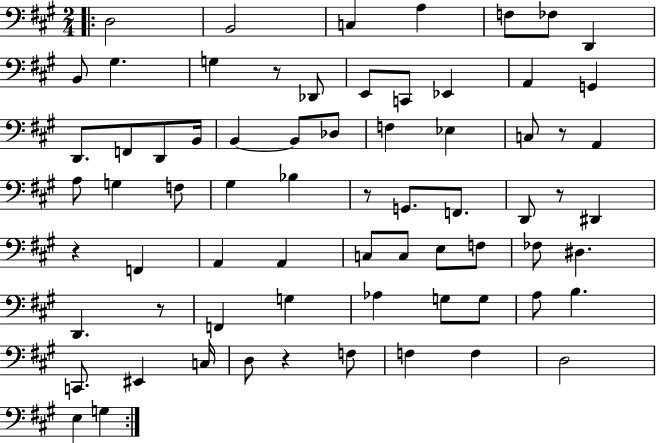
X:1
T:
M:2/4
L:1/8
K:A clef=bass
|: D,4 | B,,4 | =C,2 A,2 | =F, _F, D,,2 |
B,, G,3 | =G,2 z _D,, | E,, =C,, _E,,2 | A,,2 =G,,2 |
D,,3/2 =F,, D,, B,,/2 | B,,2- B,, _D, | =F,2 _E,2 | =C, z A,,2 |
A, =G,2 =F, | G,2 _B,2 | z =G,,3/2 =F,,3/2 | D,, z ^D,,2 |
z2 =F,,2 | A,,2 A,,2 | =C, =C, E, =F, | _F, ^D,3 |
D,,3 z | =F,,2 =G,2 | _A,2 =G, =G, | A, B,3 |
=C,,3/2 ^E,,2 =C,/2 | D, z2 =F, | =F,2 =F,2 | D,4 |
E,2 =G,2 :|